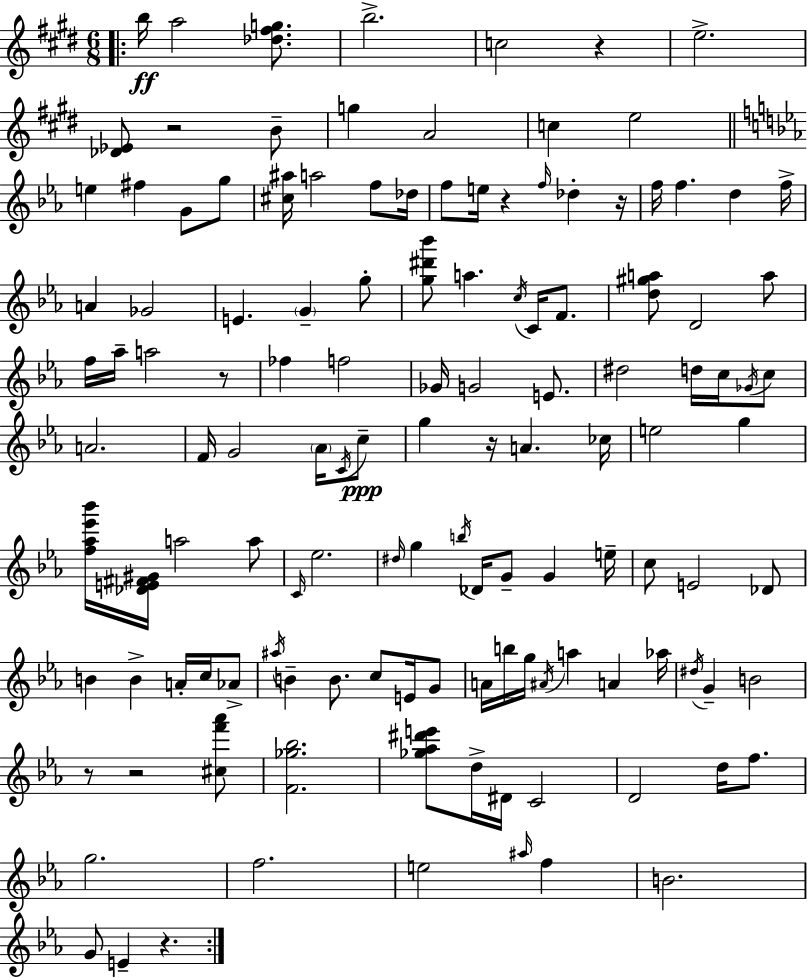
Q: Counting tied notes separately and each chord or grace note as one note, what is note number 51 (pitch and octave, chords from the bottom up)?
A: D5